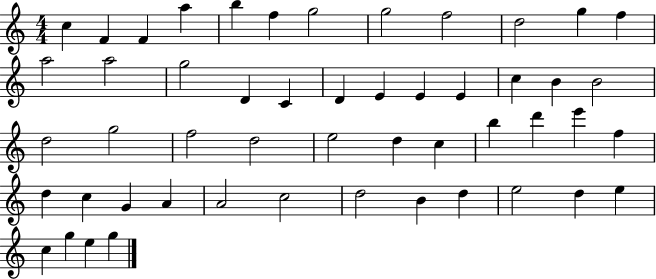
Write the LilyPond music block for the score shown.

{
  \clef treble
  \numericTimeSignature
  \time 4/4
  \key c \major
  c''4 f'4 f'4 a''4 | b''4 f''4 g''2 | g''2 f''2 | d''2 g''4 f''4 | \break a''2 a''2 | g''2 d'4 c'4 | d'4 e'4 e'4 e'4 | c''4 b'4 b'2 | \break d''2 g''2 | f''2 d''2 | e''2 d''4 c''4 | b''4 d'''4 e'''4 f''4 | \break d''4 c''4 g'4 a'4 | a'2 c''2 | d''2 b'4 d''4 | e''2 d''4 e''4 | \break c''4 g''4 e''4 g''4 | \bar "|."
}